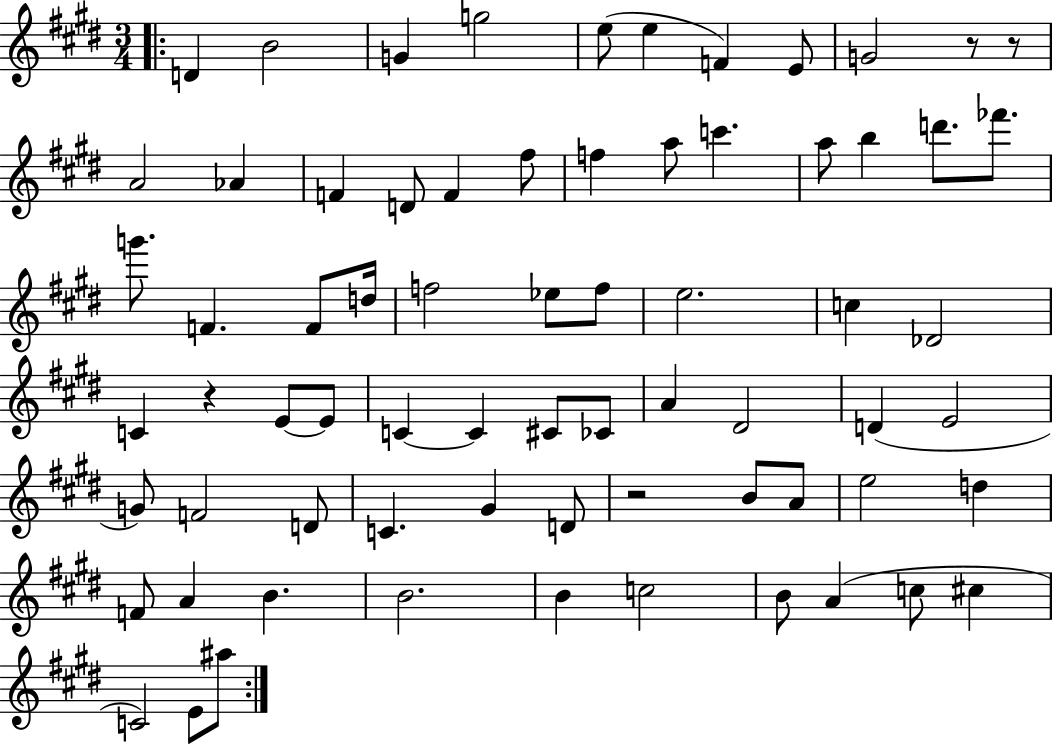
X:1
T:
M:3/4
L:1/8
K:E
|: =D2 B4 | =G2 =g4 | (e e2 =F2) E | =G4 z z |
A4 _A2 | =F2 =D =F2 ^f | =f2 a =c'3 | a b2 =d'3/2 _f'3/2 |
=g'3/2 =F3 =F =d/2 | =f4 _e =f | e6 | =c2 _D4 |
=C2 z2 E- E | =C2- =C2 ^C _C | A2 D4 | (=D2 E4 |
=G) =F4 =D | =C3 G2 =D | z4 B A | e4 =d2 |
=F A2 B3 | B6 | B2 =c4 | B (A2 =c ^c2 |
=C4) E ^a :|